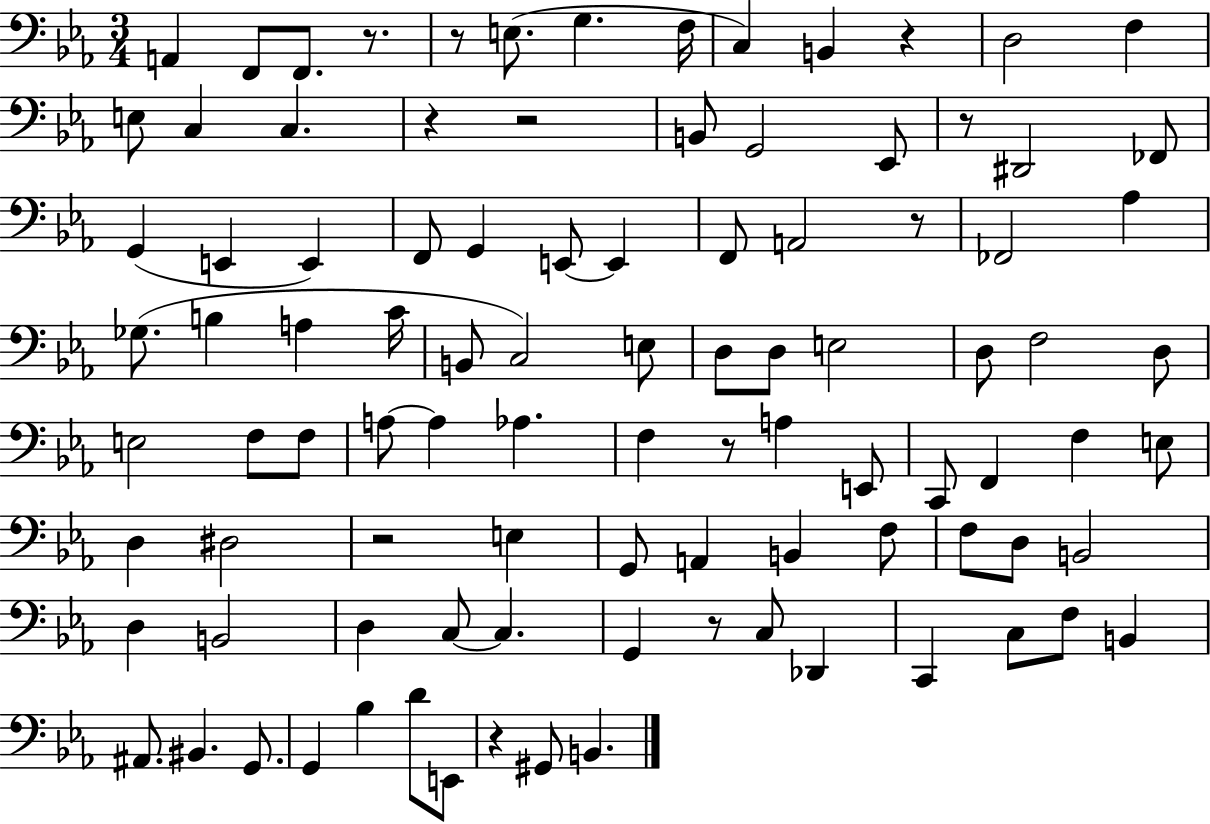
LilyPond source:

{
  \clef bass
  \numericTimeSignature
  \time 3/4
  \key ees \major
  a,4 f,8 f,8. r8. | r8 e8.( g4. f16 | c4) b,4 r4 | d2 f4 | \break e8 c4 c4. | r4 r2 | b,8 g,2 ees,8 | r8 dis,2 fes,8 | \break g,4( e,4 e,4) | f,8 g,4 e,8~ e,4 | f,8 a,2 r8 | fes,2 aes4 | \break ges8.( b4 a4 c'16 | b,8 c2) e8 | d8 d8 e2 | d8 f2 d8 | \break e2 f8 f8 | a8~ a4 aes4. | f4 r8 a4 e,8 | c,8 f,4 f4 e8 | \break d4 dis2 | r2 e4 | g,8 a,4 b,4 f8 | f8 d8 b,2 | \break d4 b,2 | d4 c8~ c4. | g,4 r8 c8 des,4 | c,4 c8 f8 b,4 | \break ais,8. bis,4. g,8. | g,4 bes4 d'8 e,8 | r4 gis,8 b,4. | \bar "|."
}